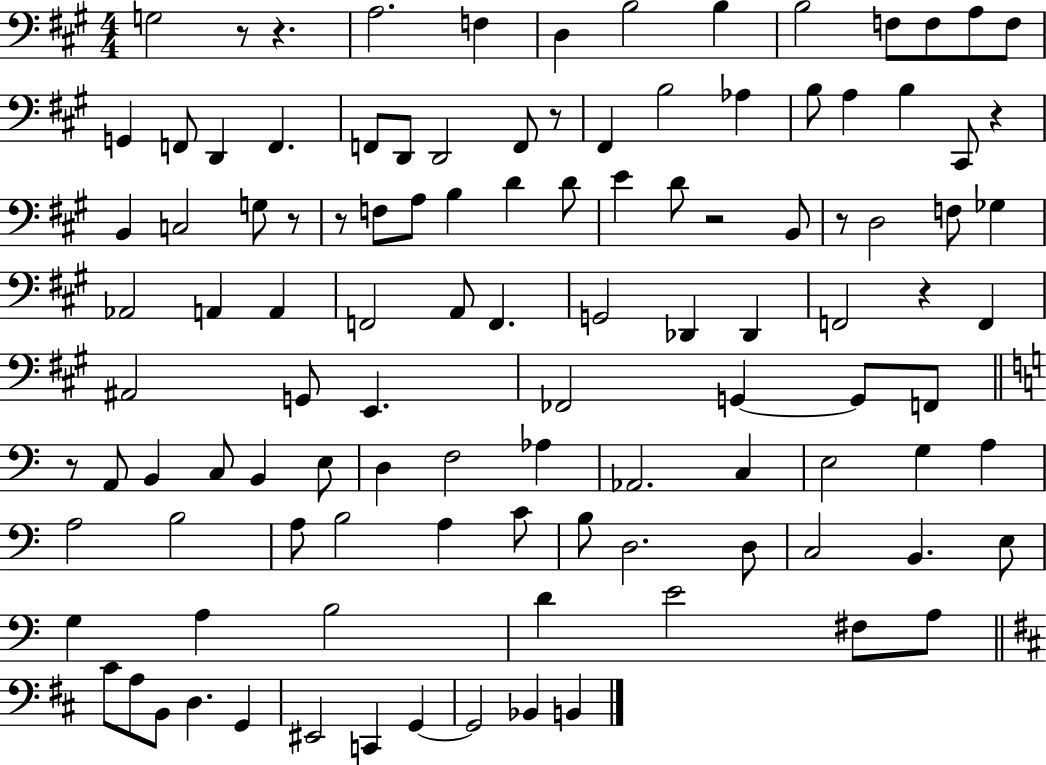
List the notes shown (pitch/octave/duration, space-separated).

G3/h R/e R/q. A3/h. F3/q D3/q B3/h B3/q B3/h F3/e F3/e A3/e F3/e G2/q F2/e D2/q F2/q. F2/e D2/e D2/h F2/e R/e F#2/q B3/h Ab3/q B3/e A3/q B3/q C#2/e R/q B2/q C3/h G3/e R/e R/e F3/e A3/e B3/q D4/q D4/e E4/q D4/e R/h B2/e R/e D3/h F3/e Gb3/q Ab2/h A2/q A2/q F2/h A2/e F2/q. G2/h Db2/q Db2/q F2/h R/q F2/q A#2/h G2/e E2/q. Fb2/h G2/q G2/e F2/e R/e A2/e B2/q C3/e B2/q E3/e D3/q F3/h Ab3/q Ab2/h. C3/q E3/h G3/q A3/q A3/h B3/h A3/e B3/h A3/q C4/e B3/e D3/h. D3/e C3/h B2/q. E3/e G3/q A3/q B3/h D4/q E4/h F#3/e A3/e C#4/e A3/e B2/e D3/q. G2/q E#2/h C2/q G2/q G2/h Bb2/q B2/q